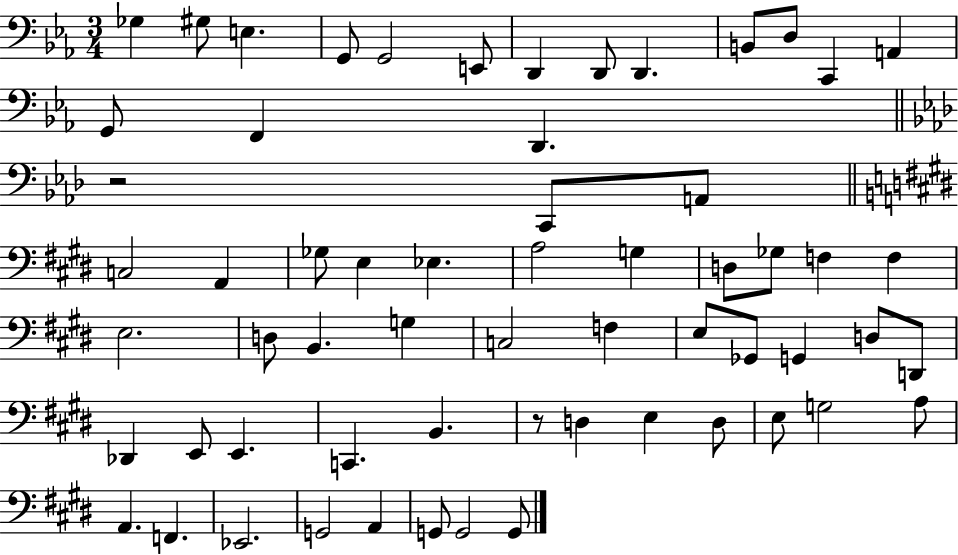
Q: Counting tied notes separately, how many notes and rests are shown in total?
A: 61